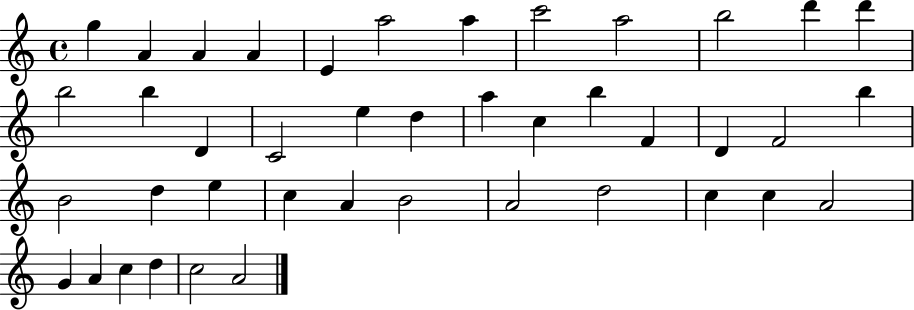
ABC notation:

X:1
T:
M:C
L:1/8
K:C
g2 A2 A2 A2 | E2 a4 a2 | c'4 a4 | b4 d'2 d'2 |
b4 b2 D2 | C4 e2 d2 | a2 c2 b2 F2 | D2 F4 b2 |
B4 d2 e2 | c2 A2 B4 | A4 d4 | c2 c2 A4 |
G2 A2 c2 d2 | c4 A4 |]